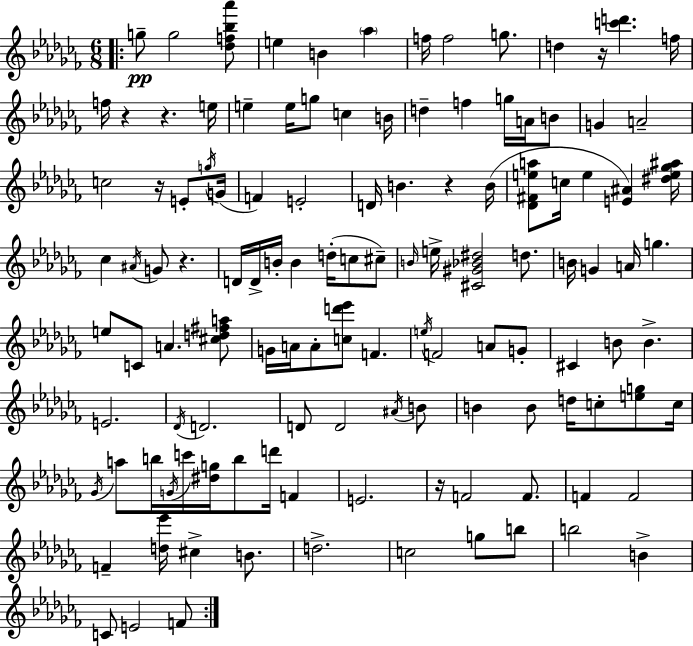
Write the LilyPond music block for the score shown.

{
  \clef treble
  \numericTimeSignature
  \time 6/8
  \key aes \minor
  \repeat volta 2 { \bar ".|:" g''8--\pp g''2 <des'' f'' bes'' aes'''>8 | e''4 b'4 \parenthesize aes''4 | f''16 f''2 g''8. | d''4 r16 <c''' d'''>4. f''16 | \break f''16 r4 r4. e''16 | e''4-- e''16 g''8 c''4 b'16 | d''4-- f''4 g''16 a'16 b'8 | g'4 a'2-- | \break c''2 r16 e'8-. \acciaccatura { g''16 }( g'16 | f'4) e'2-. | d'16 b'4. r4 b'16( | <des' fis' e'' a''>8 c''16 e''4 <e' ais'>4) <dis'' e'' ges'' ais''>16 | \break ces''4 \acciaccatura { ais'16 } g'8 r4. | d'16 d'16-> b'16-. b'4 d''16-.( c''8 cis''8--) | \grace { b'16 } e''16-> <cis' gis' bes' dis''>2 d''8. | b'16 g'4 a'16 g''4. | \break e''8 c'8 a'4. <cis'' d'' fis'' a''>8 | g'16 a'16 a'8-. <c'' d''' ees'''>8 f'4. | \acciaccatura { e''16 } f'2 a'8 g'8-. | cis'4 b'8 b'4.-> | \break e'2. | \acciaccatura { des'16 } d'2. | d'8 d'2 \acciaccatura { ais'16 } b'8 | b'4 b'8 d''16 c''8-. <e'' g''>8 c''16 | \break \acciaccatura { ges'16 } a''8 b''16 \acciaccatura { g'16 } c'''16 <dis'' g''>16 b''8 d'''16 f'4 | e'2. | r16 f'2 f'8. | f'4 f'2 | \break f'4-- <d'' ees'''>16 cis''4-> b'8. | d''2.-> | c''2 g''8 b''8 | b''2 b'4-> | \break c'8 e'2 f'8 | }
}